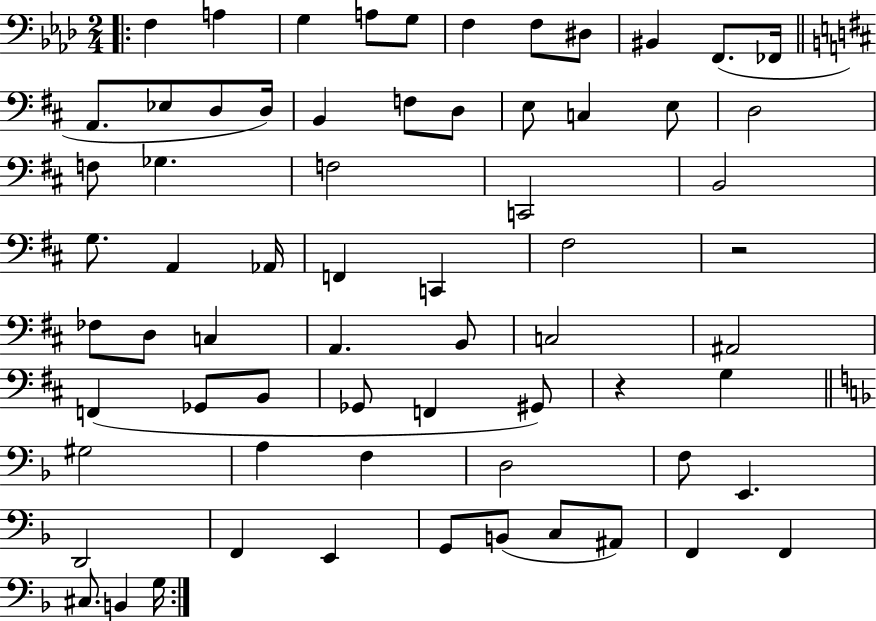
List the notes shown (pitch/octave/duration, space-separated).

F3/q A3/q G3/q A3/e G3/e F3/q F3/e D#3/e B#2/q F2/e. Fb2/s A2/e. Eb3/e D3/e D3/s B2/q F3/e D3/e E3/e C3/q E3/e D3/h F3/e Gb3/q. F3/h C2/h B2/h G3/e. A2/q Ab2/s F2/q C2/q F#3/h R/h Fb3/e D3/e C3/q A2/q. B2/e C3/h A#2/h F2/q Gb2/e B2/e Gb2/e F2/q G#2/e R/q G3/q G#3/h A3/q F3/q D3/h F3/e E2/q. D2/h F2/q E2/q G2/e B2/e C3/e A#2/e F2/q F2/q C#3/e. B2/q G3/s